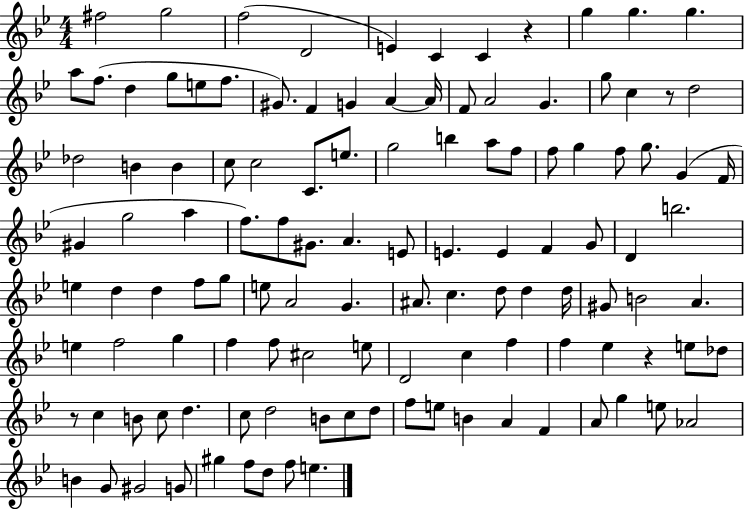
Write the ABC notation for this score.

X:1
T:
M:4/4
L:1/8
K:Bb
^f4 g4 | (f4 D4 | =E2) C2 C2 z2 | g2 g3 g3 |
a (f3/2 d2 g =e f3/2 | ^G3/2) F2 =G2 A2- A/2 | F A4 G3 | g c2 z d4 |
_d4 =B2 =B2 | c c4 C3/2 =e3/2 | g4 =b2 a f | f g2 f g3/2 (G2 F/2 |
^G2 =g4 a2 | f3/2) f ^G3/2 A3 =E | =E3 =E2 F2 G | D2 =b6 |
=e2 d2 d2 f g | =e A4 G3 | ^A3/2 c3 d d2 d/2 | ^G =B4 A3 |
=e2 f4 g2 | f2 f ^c4 =e | D4 c2 f2 | f2 e2 z2 =e _d |
z c2 =B c d3 | c d4 =B c d | f =e =B2 A2 F2 | A g2 =e _A4 |
=B2 G ^G4 =G | ^g2 f d f =e3 |]